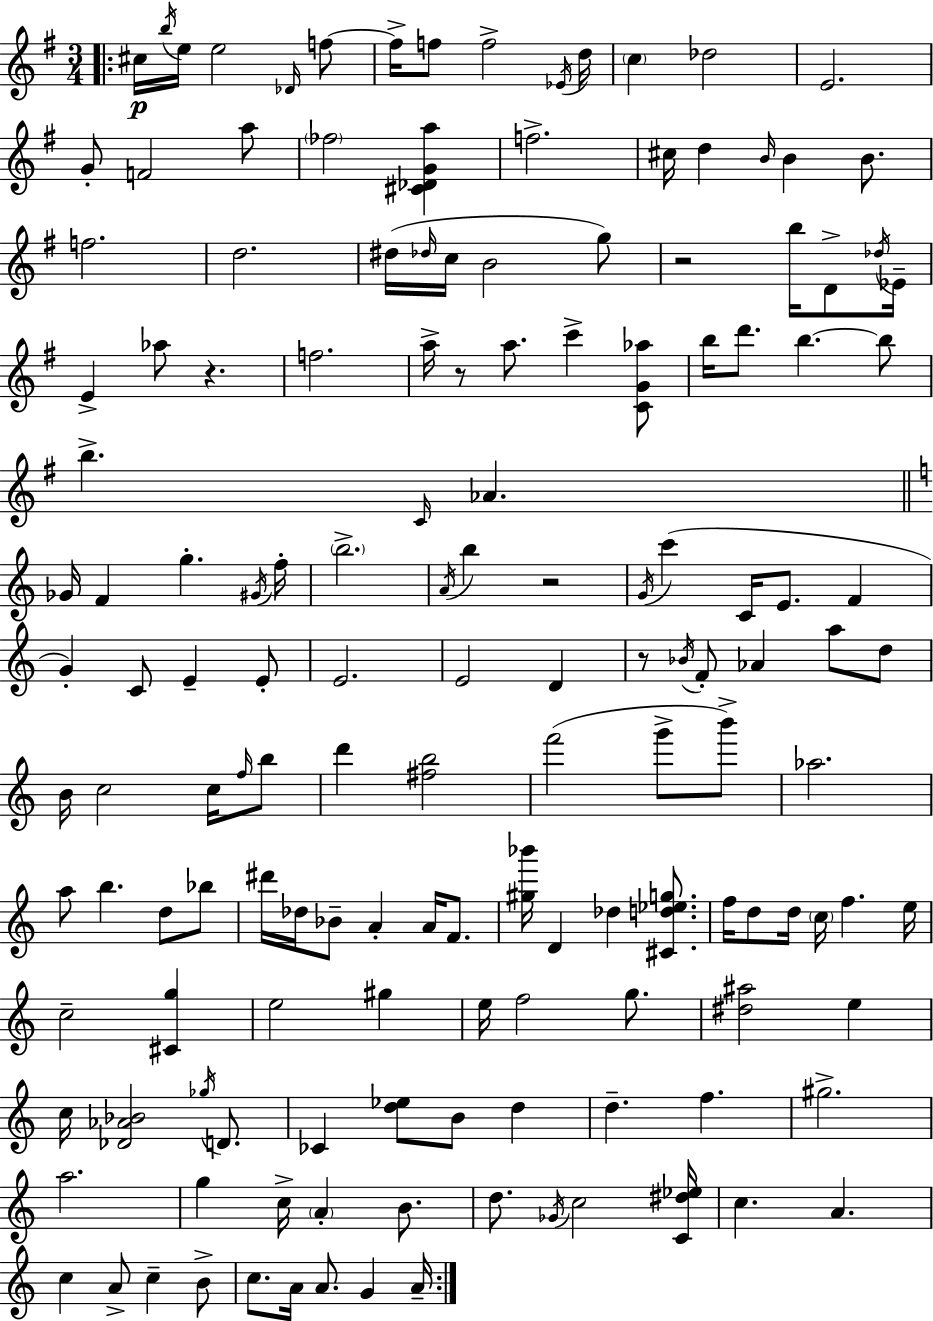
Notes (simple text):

C#5/s {B5/s} E5/s E5/h {Db4/s} F5/e F5/s F5/e F5/h {Eb4/s} D5/s C5/q Db5/h E4/h. G4/e F4/h A5/e Fb5/h [C#4,Db4,G4,A5]/q F5/h. C#5/s D5/q {B4/s} B4/q B4/e. F5/h. D5/h. D#5/s {Db5/s} C5/s B4/h G5/e R/h B5/s D4/e {Db5/s} Eb4/s E4/q Ab5/e R/q. F5/h. A5/s R/e A5/e. C6/q [C4,G4,Ab5]/e B5/s D6/e. B5/q. B5/e B5/q. {C4/s} Ab4/q. Gb4/s F4/q G5/q. {G#4/s} F5/s B5/h. {A4/s} B5/q R/h {G4/s} C6/q C4/s E4/e. F4/q G4/q C4/e E4/q E4/e E4/h. E4/h D4/q R/e {Bb4/s} F4/e Ab4/q A5/e D5/e B4/s C5/h C5/s {F5/s} B5/e D6/q [F#5,B5]/h F6/h G6/e B6/e Ab5/h. A5/e B5/q. D5/e Bb5/e D#6/s Db5/s Bb4/e A4/q A4/s F4/e. [G#5,Bb6]/s D4/q Db5/q [C#4,D5,Eb5,G5]/e. F5/s D5/e D5/s C5/s F5/q. E5/s C5/h [C#4,G5]/q E5/h G#5/q E5/s F5/h G5/e. [D#5,A#5]/h E5/q C5/s [Db4,Ab4,Bb4]/h {Gb5/s} D4/e. Cb4/q [D5,Eb5]/e B4/e D5/q D5/q. F5/q. G#5/h. A5/h. G5/q C5/s A4/q B4/e. D5/e. {Gb4/s} C5/h [C4,D#5,Eb5]/s C5/q. A4/q. C5/q A4/e C5/q B4/e C5/e. A4/s A4/e. G4/q A4/s